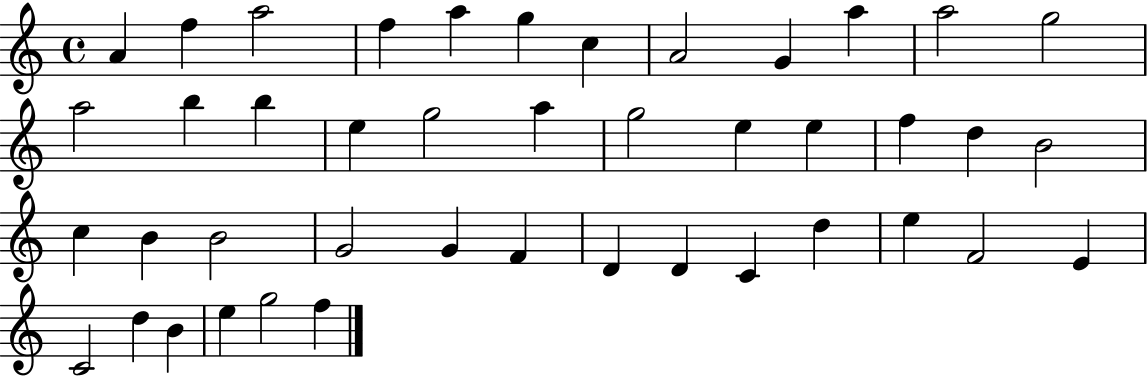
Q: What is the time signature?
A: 4/4